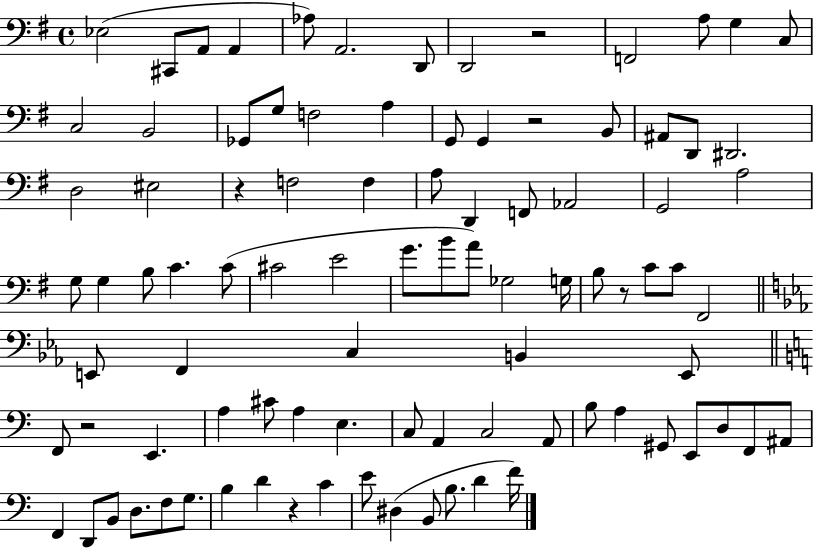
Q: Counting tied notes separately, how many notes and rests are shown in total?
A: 93